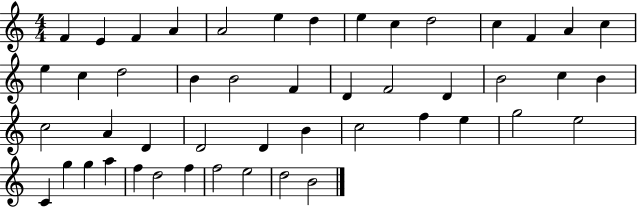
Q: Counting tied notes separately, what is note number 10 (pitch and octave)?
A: D5